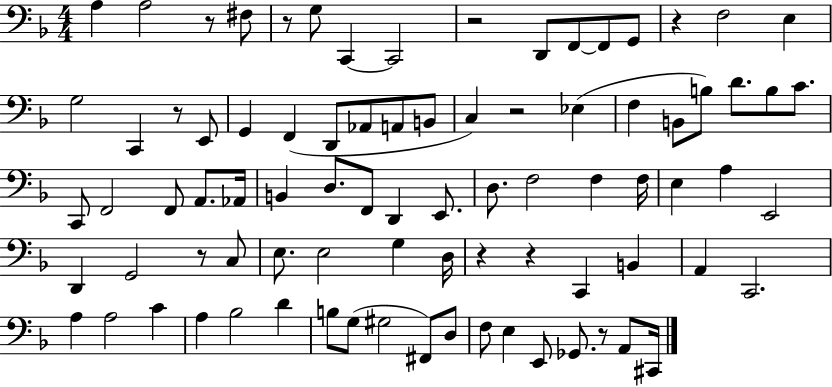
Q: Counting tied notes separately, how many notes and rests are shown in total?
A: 84